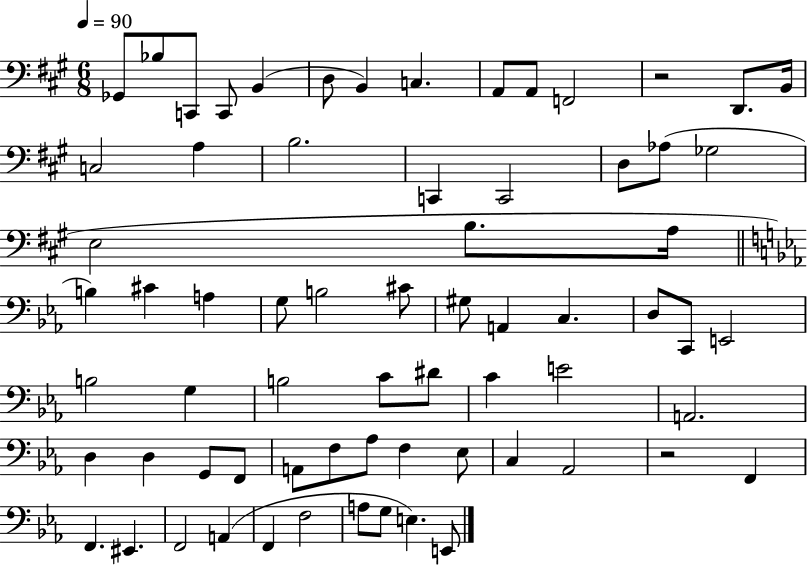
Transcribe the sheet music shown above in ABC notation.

X:1
T:
M:6/8
L:1/8
Q:1/4=90
K:A clef=bass
_G,, _B, =C,, =C,, (=B,,2 | D, B,,2) =C,3 | A,, A,, =F,,4 | z4 D,,3/2 B,,/2 |
=C,4 A,2 | B,6 | =C,,2 =C,,4 | D, (_A, _G,4 |
E,4 B,3/2 A,/2 ||
K:Eb clef=bass
=B,2) ^C2 =A,2 | G, =B,4 ^C | ^G, =A,,2 C,3 | D, C,, =E,,4 |
=B,4 G,2 | =B,4 C ^D | C2 =E4 | =A,,6 |
D,2 D,2 G,, F,, | =A,, F, _A, F,2 E, | C,2 A,,4 | z4 F,,2 |
F,,3 ^E,,3 | F,,4 (=A,,2 | F,,2 F,4 | =A, G, =E,3) =E,, |]